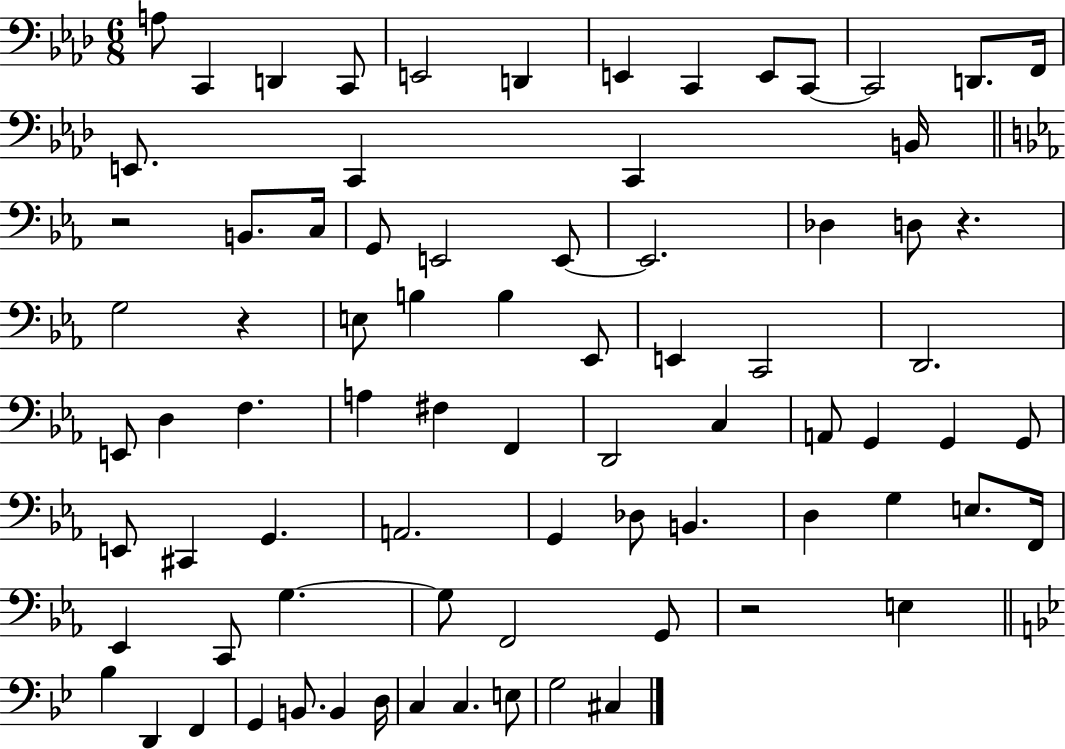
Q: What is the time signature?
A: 6/8